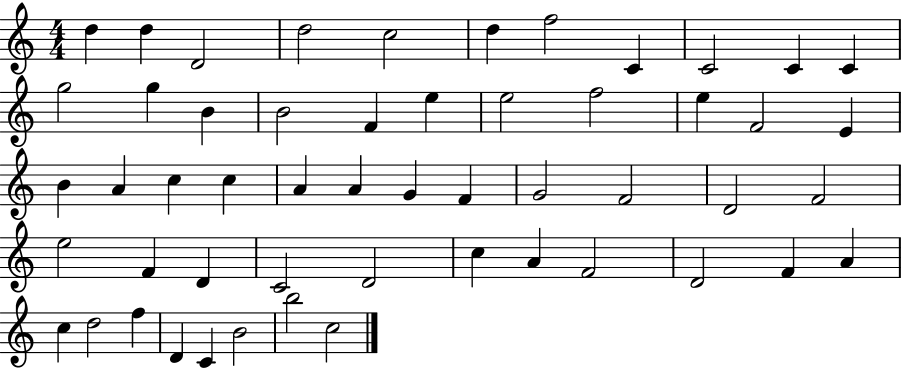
{
  \clef treble
  \numericTimeSignature
  \time 4/4
  \key c \major
  d''4 d''4 d'2 | d''2 c''2 | d''4 f''2 c'4 | c'2 c'4 c'4 | \break g''2 g''4 b'4 | b'2 f'4 e''4 | e''2 f''2 | e''4 f'2 e'4 | \break b'4 a'4 c''4 c''4 | a'4 a'4 g'4 f'4 | g'2 f'2 | d'2 f'2 | \break e''2 f'4 d'4 | c'2 d'2 | c''4 a'4 f'2 | d'2 f'4 a'4 | \break c''4 d''2 f''4 | d'4 c'4 b'2 | b''2 c''2 | \bar "|."
}